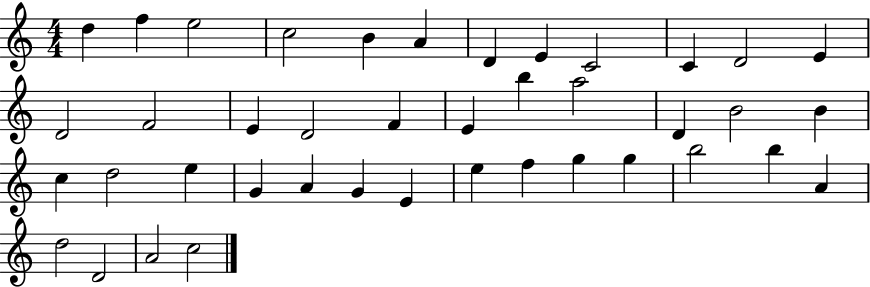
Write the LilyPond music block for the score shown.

{
  \clef treble
  \numericTimeSignature
  \time 4/4
  \key c \major
  d''4 f''4 e''2 | c''2 b'4 a'4 | d'4 e'4 c'2 | c'4 d'2 e'4 | \break d'2 f'2 | e'4 d'2 f'4 | e'4 b''4 a''2 | d'4 b'2 b'4 | \break c''4 d''2 e''4 | g'4 a'4 g'4 e'4 | e''4 f''4 g''4 g''4 | b''2 b''4 a'4 | \break d''2 d'2 | a'2 c''2 | \bar "|."
}